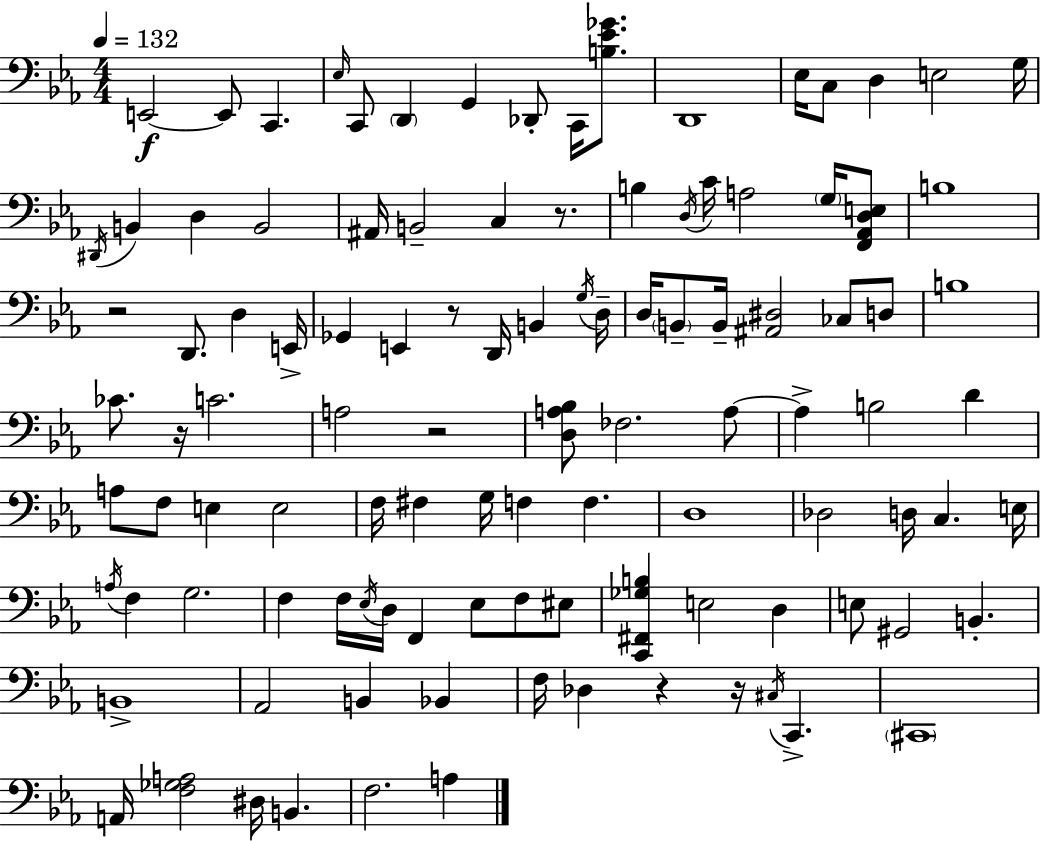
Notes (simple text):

E2/h E2/e C2/q. {Eb3/s} C2/e D2/q G2/q Db2/e C2/s [B3,Eb4,Gb4]/e. D2/w Eb3/s C3/e D3/q E3/h G3/s {D#2/s} B2/q D3/q B2/h A#2/s B2/h C3/q R/e. B3/q {D3/s} C4/s A3/h G3/s [F2,Ab2,D3,E3]/e B3/w R/h D2/e. D3/q E2/s Gb2/q E2/q R/e D2/s B2/q {G3/s} D3/s D3/s B2/e B2/s [A#2,D#3]/h Cb3/e D3/e B3/w Cb4/e. R/s C4/h. A3/h R/h [D3,A3,Bb3]/e Fb3/h. A3/e A3/q B3/h D4/q A3/e F3/e E3/q E3/h F3/s F#3/q G3/s F3/q F3/q. D3/w Db3/h D3/s C3/q. E3/s {A3/s} F3/q G3/h. F3/q F3/s {Eb3/s} D3/s F2/q Eb3/e F3/e E#3/e [C2,F#2,Gb3,B3]/q E3/h D3/q E3/e G#2/h B2/q. B2/w Ab2/h B2/q Bb2/q F3/s Db3/q R/q R/s {C#3/s} C2/q. C#2/w A2/s [F3,Gb3,A3]/h D#3/s B2/q. F3/h. A3/q